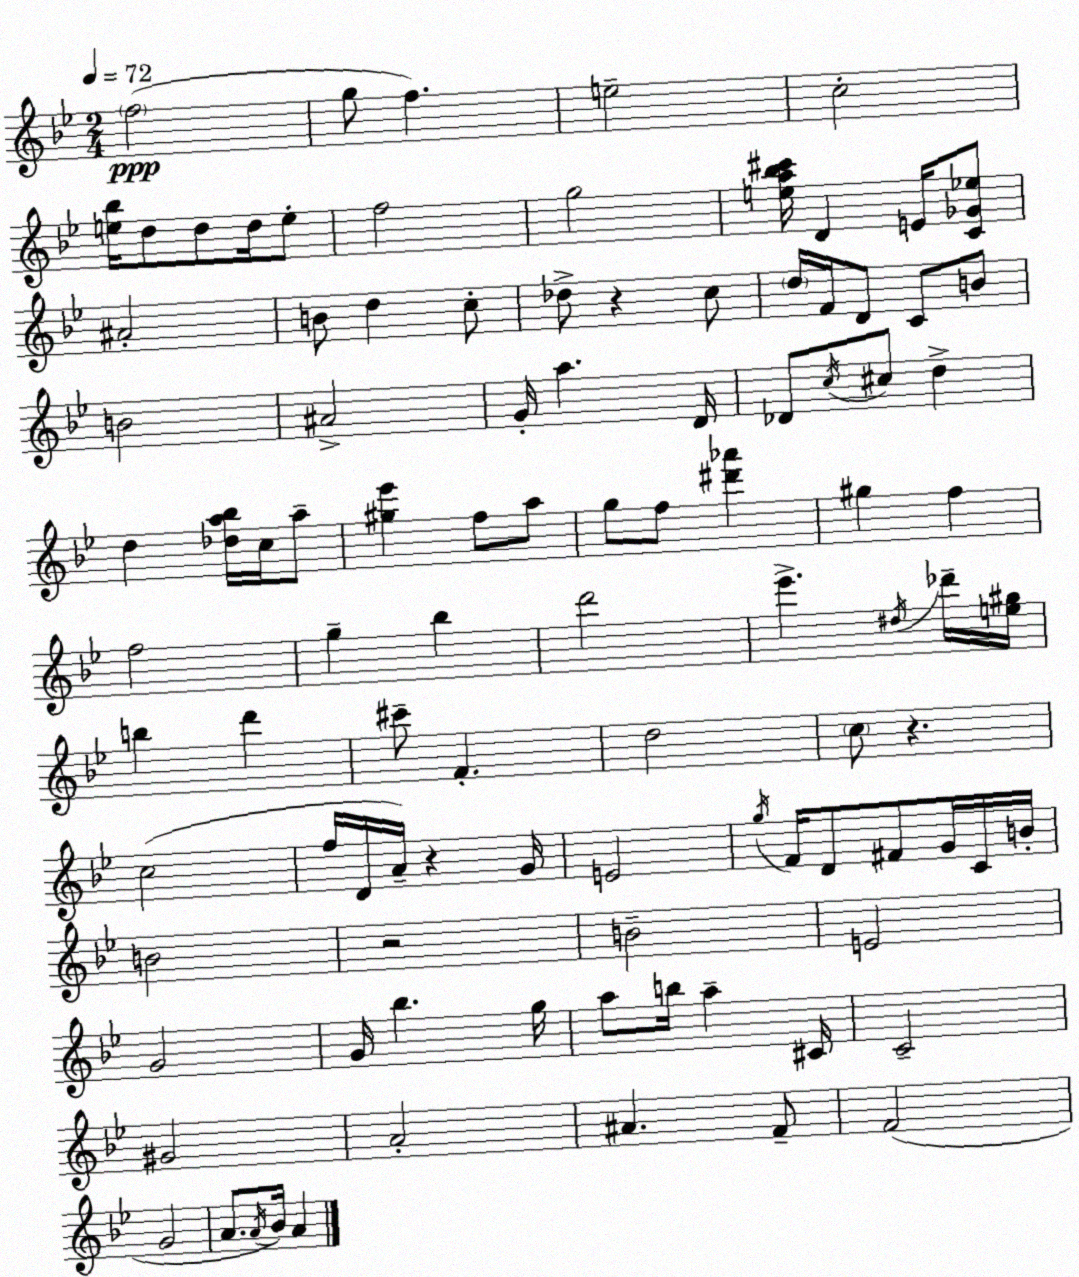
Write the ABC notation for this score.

X:1
T:
M:2/4
L:1/8
Q:1/4=72
K:Gm
(!ppp!f4 | g f3) | !tenuto!=e4 | .c4 |
[=eb]/2 d d d/2 .=e | f4 | g4 | [=eab^c']/2 D2 =E/2 [=C_G_e] |
.^A4 | =B d2 .c | !accent!_d z2 c | d/2 F/2 D C =B |
=B4 | !accent!^A4 | .G/2 a3 D/2 | _D {/c/2} ^c !accent!=d2 |
d2 [_dab]/2 c/2 !tenuto!a | [^ge']2 f a | g f [^d'_a']2 | ^g2 f2 |
f4 | !tenuto!g2 b2 | d'4 | !accent!e'3 {/^d/2} !tenuto!_d'/2 [=e^g]/2 |
=b2 d'2 | !tenuto!^c' .F3 | d4 | c z3 |
(c4 | f/2 D/2 !tenuto!A/2) z2 G/2 | =E4 | {/g/2} F/2 D ^F G/2 C/2 .=B/2 |
=B4 | z4 | !tenuto!=B4 | =E4 |
G4 | G/2 b3 g/2 | a =b/2 !tenuto!a2 ^C/2 | !tenuto!C4 |
^G4 | .A4 | ^A3 !tenuto!F | (F4 |
G4 | A3/2 {/A/2} B/2) A2 |]